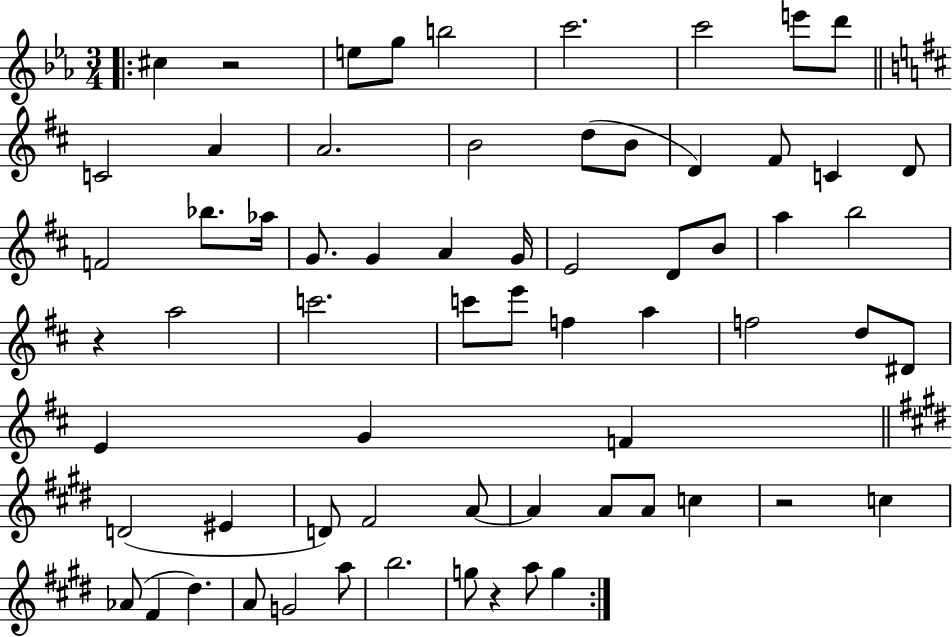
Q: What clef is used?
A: treble